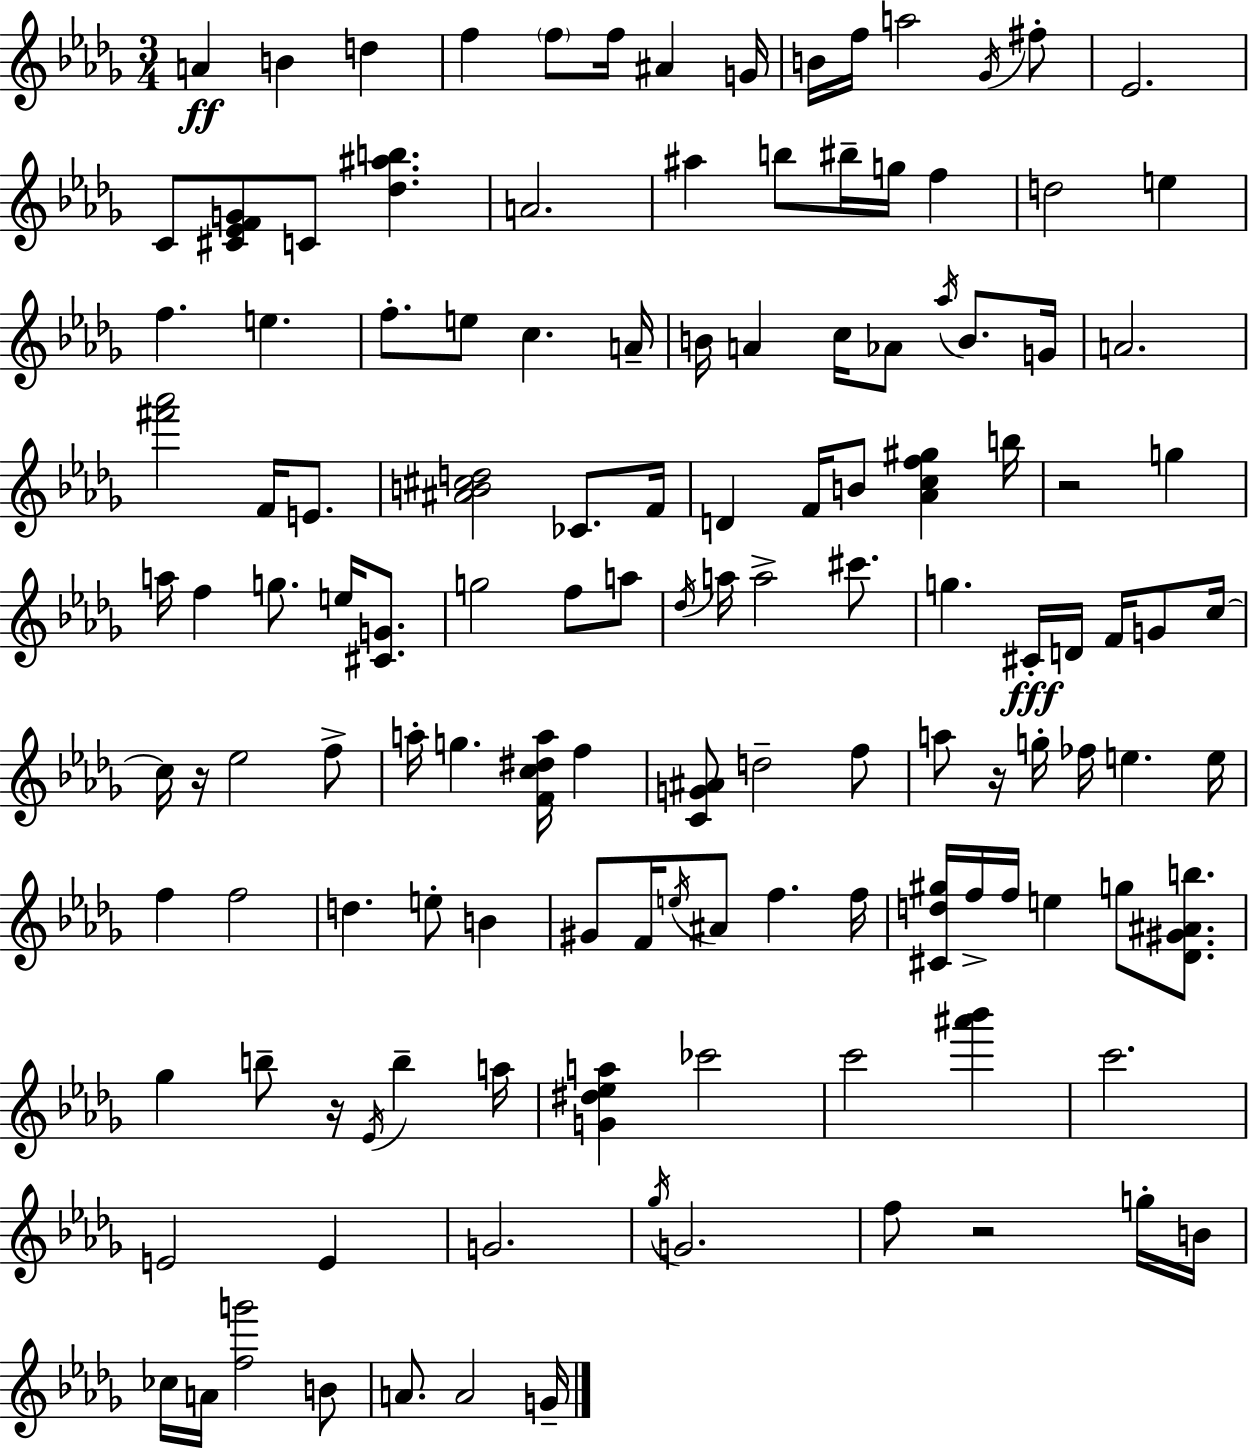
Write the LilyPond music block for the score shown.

{
  \clef treble
  \numericTimeSignature
  \time 3/4
  \key bes \minor
  a'4\ff b'4 d''4 | f''4 \parenthesize f''8 f''16 ais'4 g'16 | b'16 f''16 a''2 \acciaccatura { ges'16 } fis''8-. | ees'2. | \break c'8 <cis' ees' f' g'>8 c'8 <des'' ais'' b''>4. | a'2. | ais''4 b''8 bis''16-- g''16 f''4 | d''2 e''4 | \break f''4. e''4. | f''8.-. e''8 c''4. a'16-- | b'16 a'4 c''16 aes'8 \acciaccatura { aes''16 } b'8. g'16 | a'2. | \break <fis''' aes'''>2 f'16 e'8. | <ais' b' cis'' d''>2 ces'8. f'16 | d'4 f'16 b'8 <aes' c'' f'' gis''>4 b''16 | r2 g''4 | \break a''16 f''4 g''8. e''16 <cis' g'>8. | g''2 f''8 a''8 | \acciaccatura { des''16 } a''16 a''2-> cis'''8. | g''4. cis'16-.\fff d'16 f'16 g'8 c''16~ | \break c''16 r16 ees''2 f''8-> | a''16-. g''4. <f' c'' dis'' a''>16 f''4 | <c' g' ais'>8 d''2-- f''8 | a''8 r16 g''16-. fes''16 e''4. e''16 | \break f''4 f''2 | d''4. e''8-. b'4 | gis'8 f'16 \acciaccatura { e''16 } ais'8 f''4. f''16 | <cis' d'' gis''>16 f''16-> f''16 e''4 g''8 <des' gis' ais' b''>8. | \break ges''4 b''8-- r16 \acciaccatura { ees'16 } b''4-- a''16 | <g' dis'' ees'' a''>4 ces'''2 | c'''2 <ais''' bes'''>4 | c'''2. | \break e'2 e'4 | g'2. | \acciaccatura { ges''16 } g'2. | f''8 r2 g''16-. b'16 | \break ces''16 a'16 <f'' g'''>2 b'8 | a'8. a'2 g'16-- | \bar "|."
}